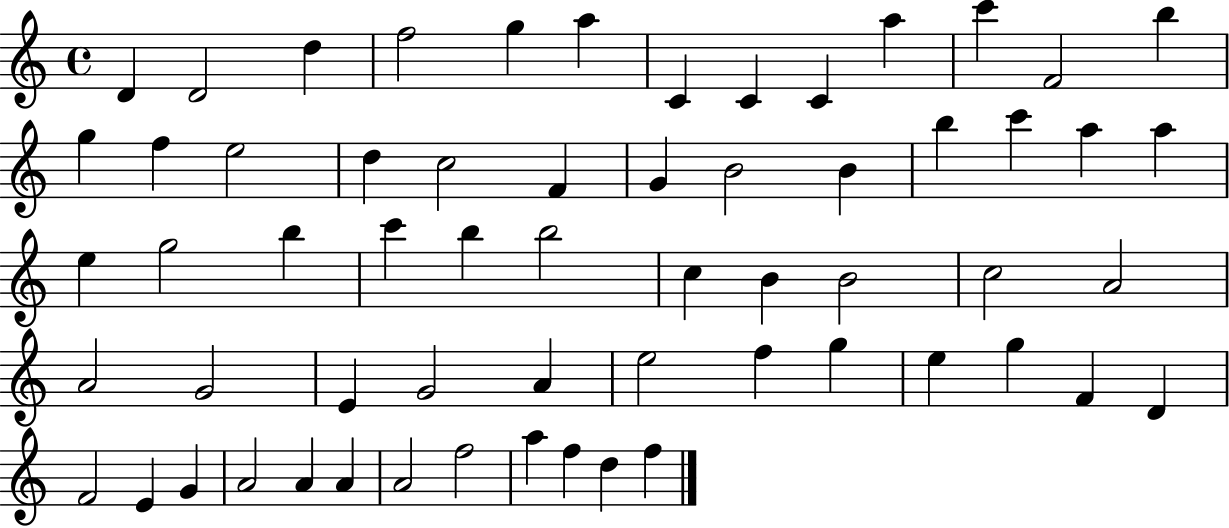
X:1
T:
M:C
L:1/8
K:C
D2 D4 d2 | f4 g2 a2 | C2 C2 C2 a2 | c'2 F4 b2 |
g2 f2 e4 | d2 c4 F2 | G2 B4 B2 | b2 c'2 a2 a2 |
e2 g4 b2 | c'2 b2 b4 | c2 B2 B4 | c4 A4 |
A4 G4 | E2 G4 A2 | e4 f2 g2 | e2 g2 F2 D2 |
F4 E2 G2 | A4 A2 A2 | A4 f4 | a2 f2 d2 f2 |]